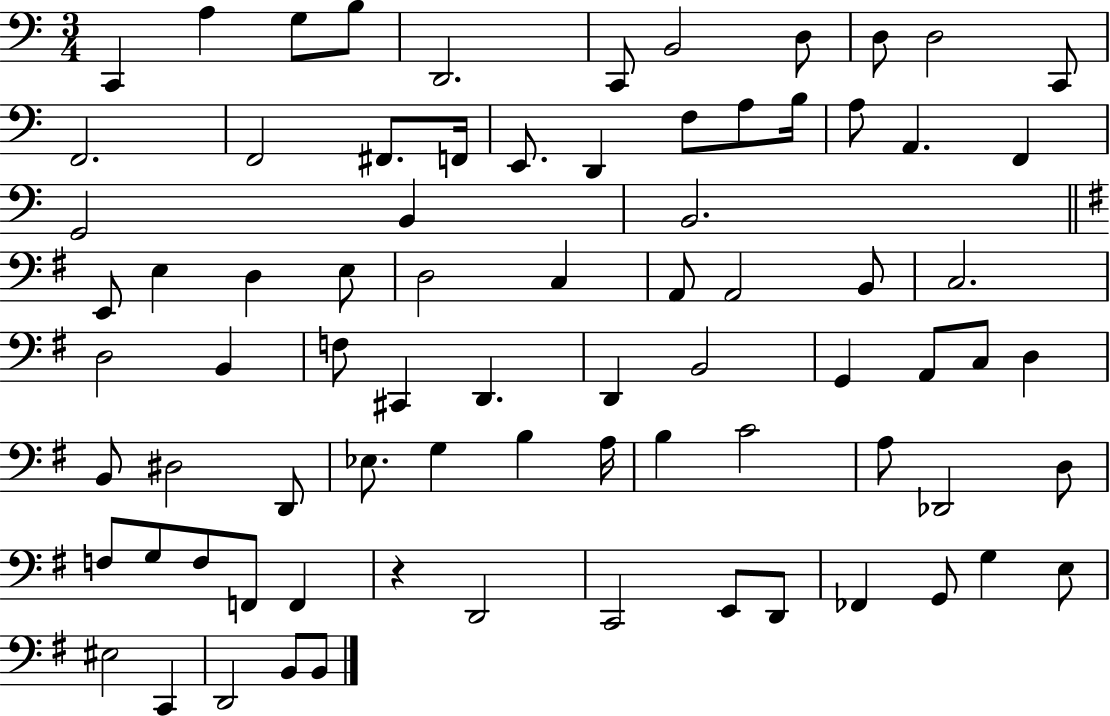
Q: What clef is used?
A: bass